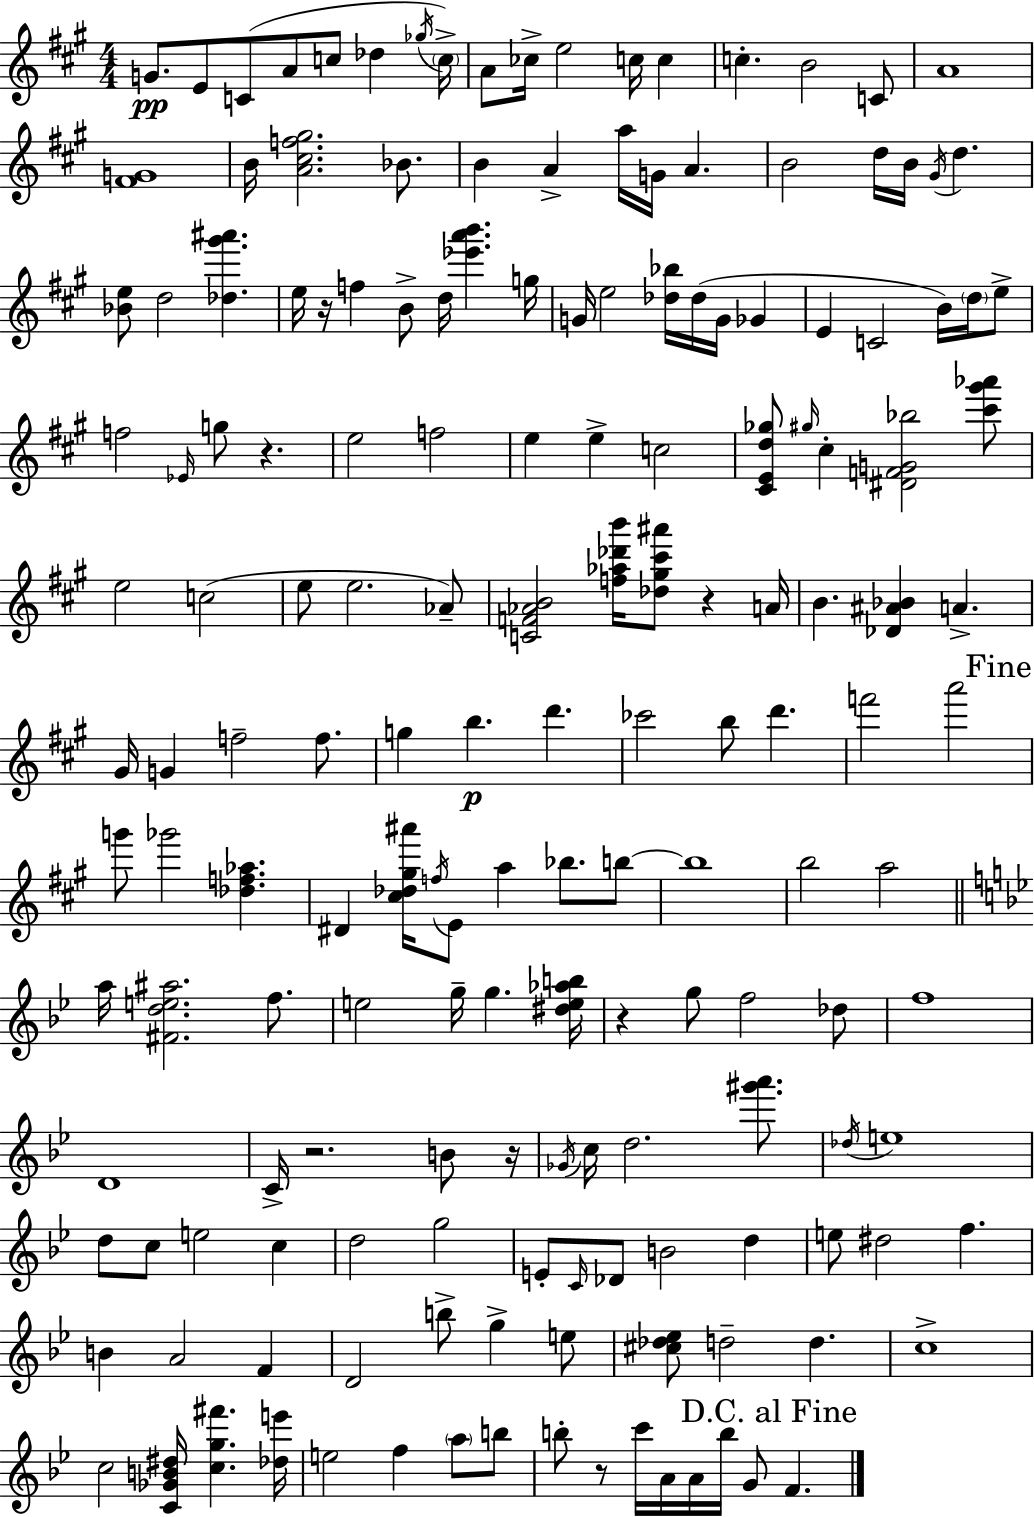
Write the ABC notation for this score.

X:1
T:
M:4/4
L:1/8
K:A
!pp!=G3/2 E (=C A =c _d2 {/_g/2} !accent!=c/2) | A !accent!_c/2 e4 =c/2 =c2 | .=c3 B4 =C | A8 |
[F=G]8 | B/2 [Ac=fg]6 _B3/2 | B2 !accent!A2 a/2 =G/2 A3 | B4 d/2 B/2 {/G/2} d3 |
[_Be] d4 [_dg'^a']3 | e/2 z/2 =f2 !accent!B d/2 [_e'a'b']3 =g/2 | =G/2 e4 [_d_b]/2 (_d/2 =G/2 _G2 | E2 =C4 B/2) d/2 !accent!e |
=f4 {_E/2} =g z3 | e4 =f4 | e2 !accent!e2 =c4 | [CEd_g] {^g/2} .c2 [^D=F=G_b]4 [c'^g'_a'] |
e4 (=c4 | e e6 !tenuto!_A) | [=C=F_AB]4 [=f_a_d'b']/2 [_dg^c'^a'] z2 =A/2 | B3 [_D^A_B]2 !accent!=A3 |
G/2 =G2 !tenuto!=f4 =f3/2 | =g2 !p!b3 d'3 | _c'4 b d'3 | =f'4 a'4 "^Fine"|
=g' _g'4 [_d=f_a]3 | ^D2 [c_dg^a']/2 {/=f/2} E =a2 _b3/2 =b- | b8 | b4 a4 ||
K:Gm
a/2 [^Fd=e^a]6 =f3/2 | =e4 !tenuto!g/2 g3 [^d=e_a=b]/2 | z2 g f4 _d | f8 |
D8 | !accent!C/2 z6 =B z/2 | {/_G/2} c/2 d6 [^g'a']3/2 | {/_d/2} =e8 |
d c =e4 c2 | d4 g4 | .=E {C/2} _D =B4 =d2 | =e ^d4 f3 |
=B2 A4 F2 | D4 !accent!=b !accent!g2 =e | [^c_de] !tenuto!=d4 =d3 | !accent!c8 |
c4 [C_G=B^d]/2 [c=g^f']3 [_d=e']/2 | =e4 f2 a =b | .=b z c'/2 A/2 A/2 =b/2 G F3 "^D.C. al Fine"|]